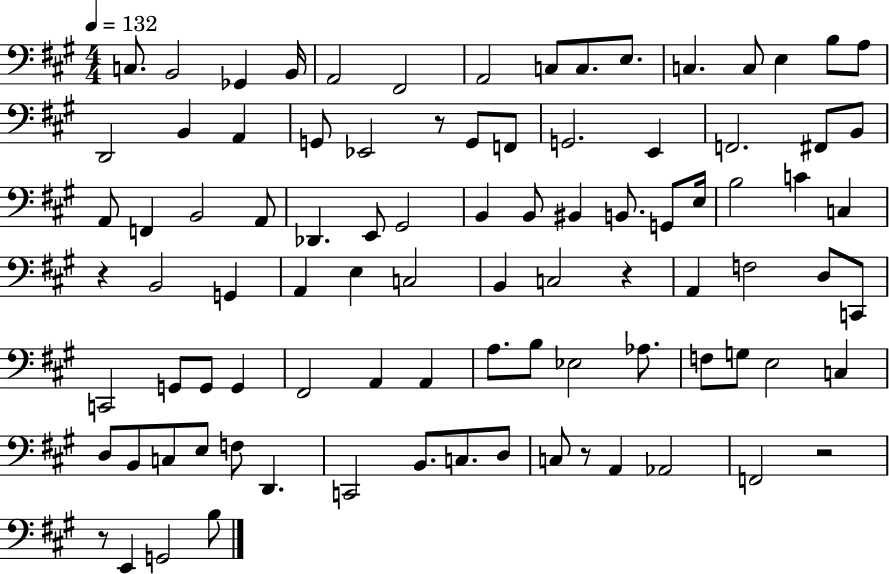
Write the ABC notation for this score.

X:1
T:
M:4/4
L:1/8
Q:1/4=132
K:A clef=bass
=C,3/2 B,,4 _G,,2 B,,/2 | A,,4 F,,4 | A,,4 =C, =C,3/2 E,3/2 | =C,3 =C, E,2 B, A, |
D,,4 B,,2 A,,2 | =G,, _E,,4 z =G,, =F,, | =G,,6 E,,2 | =F,,6 ^F,, B,, |
A,, =F,,2 B,,4 A,, | _D,,3 E,, G,,4 | B,,2 B,, ^B,,2 =B,,3/2 =G,, E,/2 | B,4 =C2 =C,2 |
z2 B,,4 =G,,2 | A,,2 E,2 =C,4 | B,,2 =C,4 z2 | A,,2 =F,4 D, =C,, |
=C,,4 =G,, =G,, =G,,2 | F,,4 A,,2 A,,2 | A,3/2 B, _E,4 _A,3/2 | =F, =G, E,4 =C,2 |
D, B,, =C, E, =F, D,,3 | =C,,4 B,,3/2 =C,3/2 D, | =C, z A,,2 _A,,4 | =F,,4 z4 |
z E,,2 =G,,4 B, |]